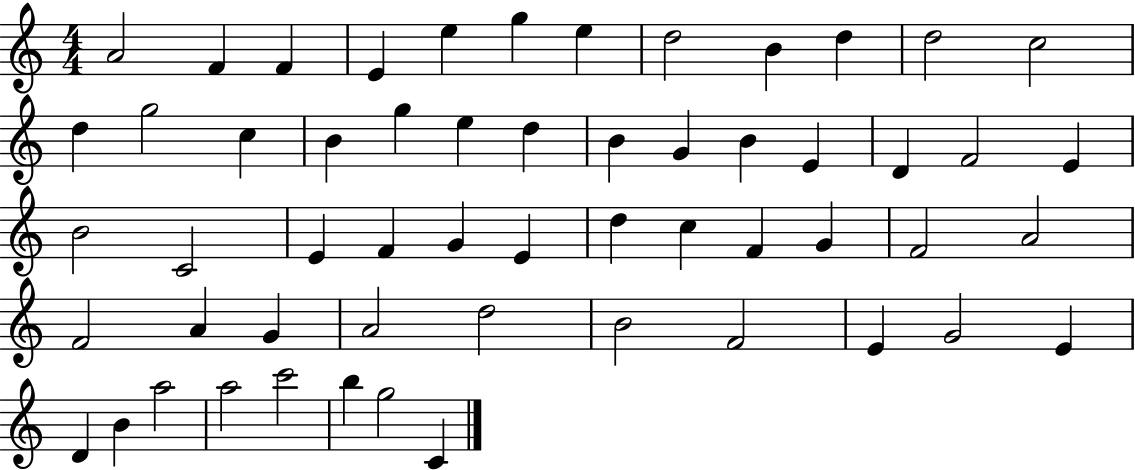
{
  \clef treble
  \numericTimeSignature
  \time 4/4
  \key c \major
  a'2 f'4 f'4 | e'4 e''4 g''4 e''4 | d''2 b'4 d''4 | d''2 c''2 | \break d''4 g''2 c''4 | b'4 g''4 e''4 d''4 | b'4 g'4 b'4 e'4 | d'4 f'2 e'4 | \break b'2 c'2 | e'4 f'4 g'4 e'4 | d''4 c''4 f'4 g'4 | f'2 a'2 | \break f'2 a'4 g'4 | a'2 d''2 | b'2 f'2 | e'4 g'2 e'4 | \break d'4 b'4 a''2 | a''2 c'''2 | b''4 g''2 c'4 | \bar "|."
}